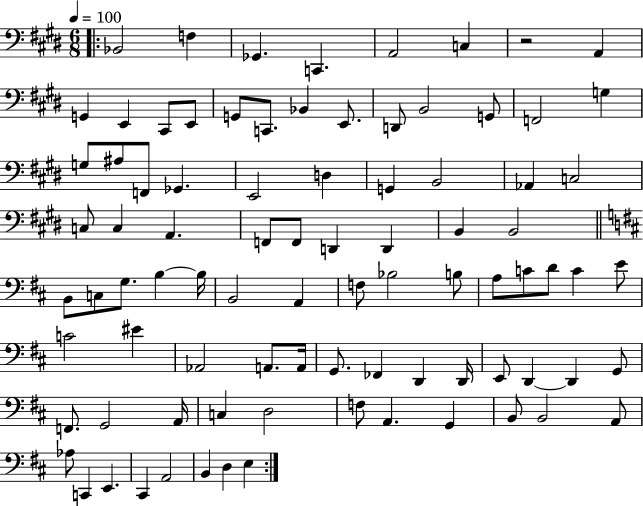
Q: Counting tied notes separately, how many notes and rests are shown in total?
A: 87